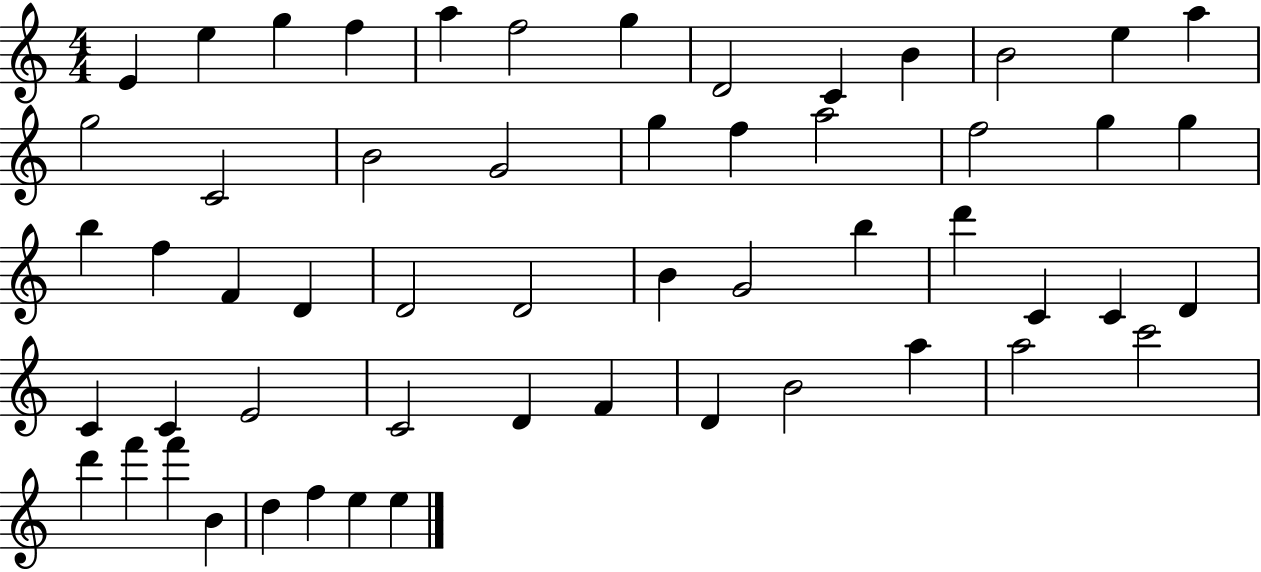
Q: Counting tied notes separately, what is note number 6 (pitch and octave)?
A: F5